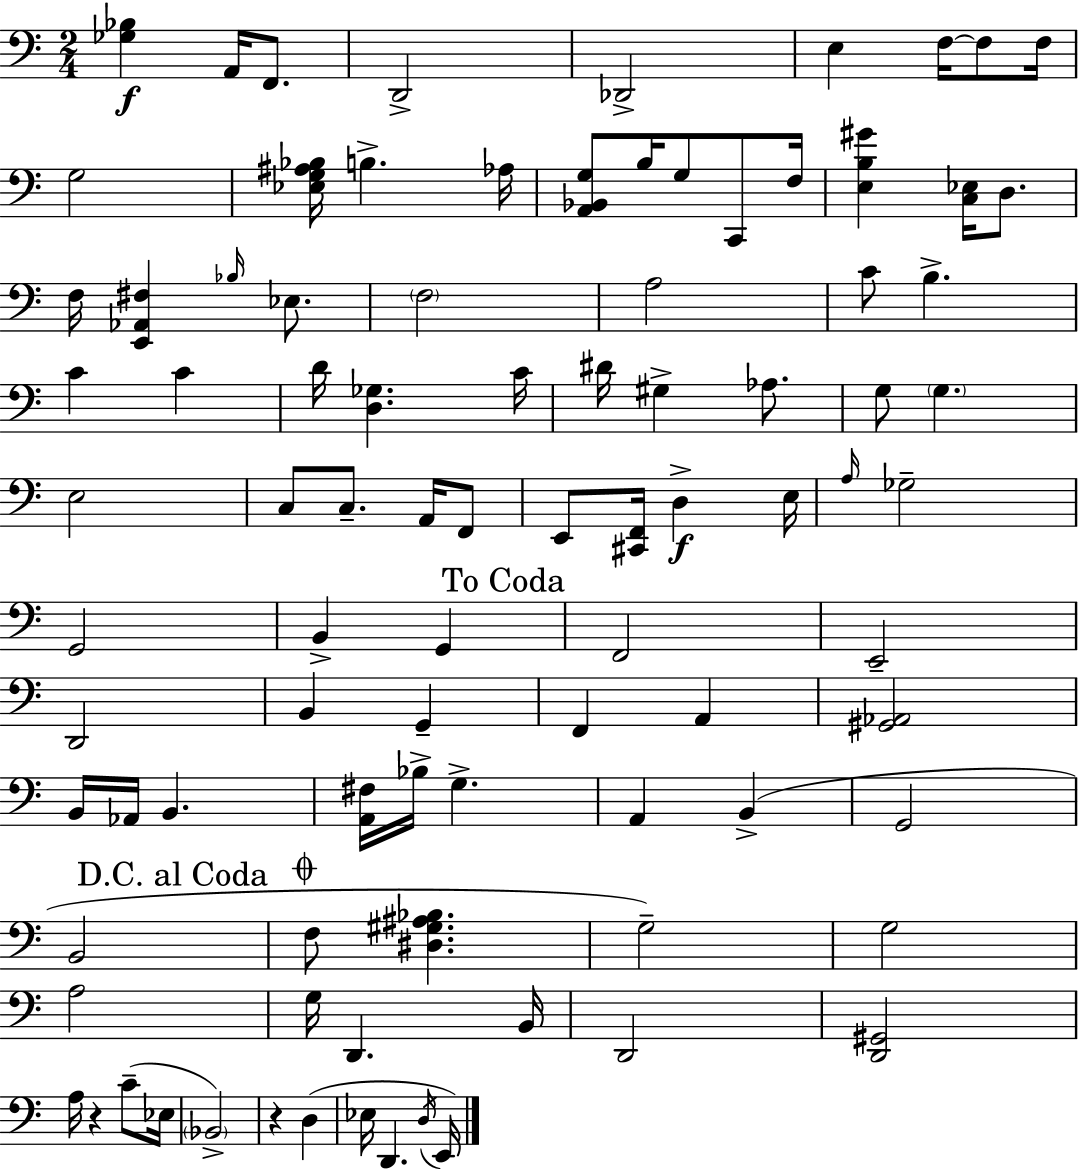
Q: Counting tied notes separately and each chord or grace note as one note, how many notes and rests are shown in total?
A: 92